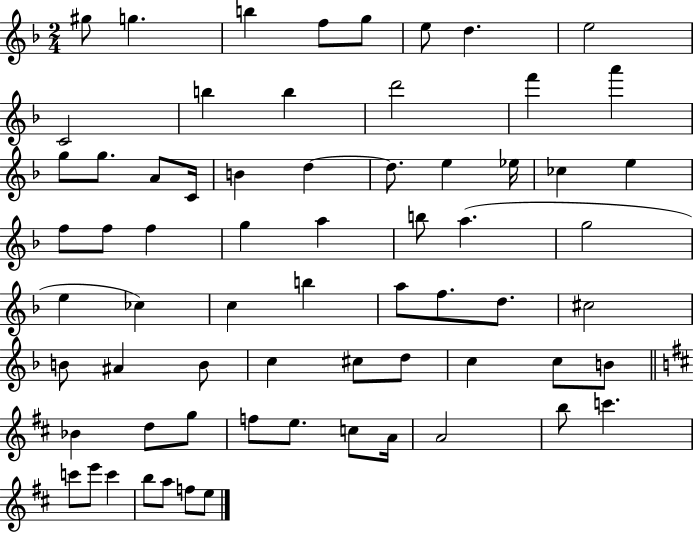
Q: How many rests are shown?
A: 0